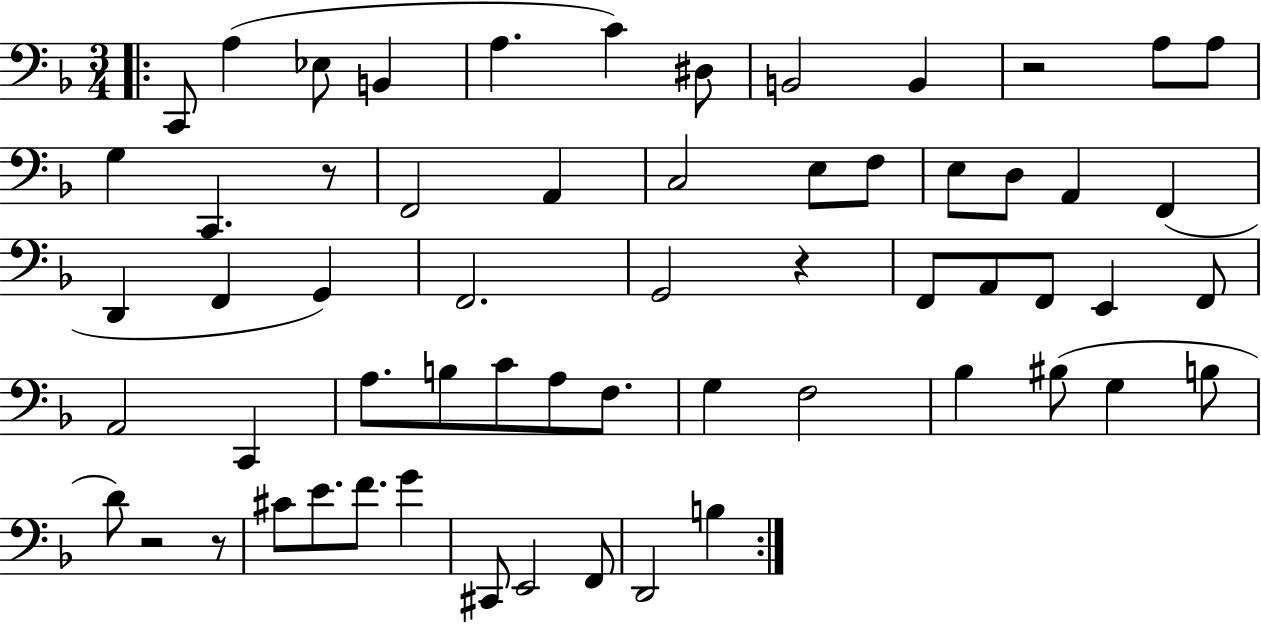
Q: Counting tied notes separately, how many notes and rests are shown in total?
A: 60